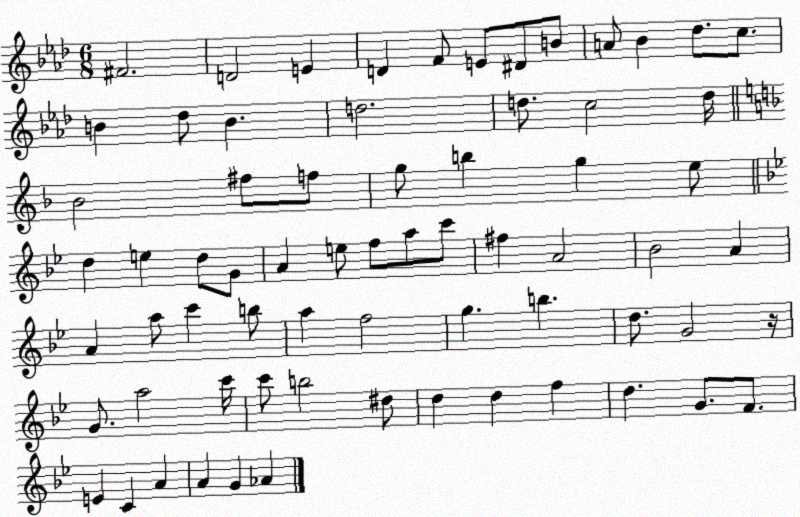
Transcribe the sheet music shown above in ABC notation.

X:1
T:
M:6/8
L:1/8
K:Ab
^F6 | =D4 =E2 | =D2 F =E ^D =B | =A B2 d3/2 c3/2 |
=B2 d =B3 | =d6 | =d3/2 c4 =d/2 ||
K:F
B4 ^f =f | g =b2 g2 e ||
K:Bb
d2 =e2 d G | A2 =e f a c' | ^f2 A4 | B4 A2 |
A2 a c'2 =b | a2 f4 | g3 =b3 | d3/2 G4 z/2 |
G3/2 a4 c'/2 | c' =b4 ^d | d2 d2 f2 | d3 G3/2 F3/2 |
=E2 C2 A2 | A2 G2 _A2 |]